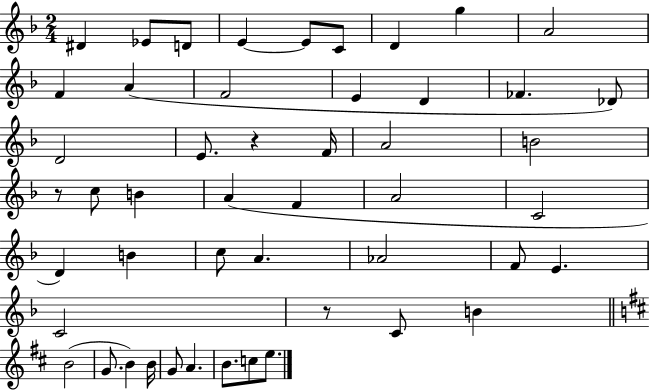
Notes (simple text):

D#4/q Eb4/e D4/e E4/q E4/e C4/e D4/q G5/q A4/h F4/q A4/q F4/h E4/q D4/q Fb4/q. Db4/e D4/h E4/e. R/q F4/s A4/h B4/h R/e C5/e B4/q A4/q F4/q A4/h C4/h D4/q B4/q C5/e A4/q. Ab4/h F4/e E4/q. C4/h R/e C4/e B4/q B4/h G4/e. B4/q B4/s G4/e A4/q. B4/e. C5/e E5/e.